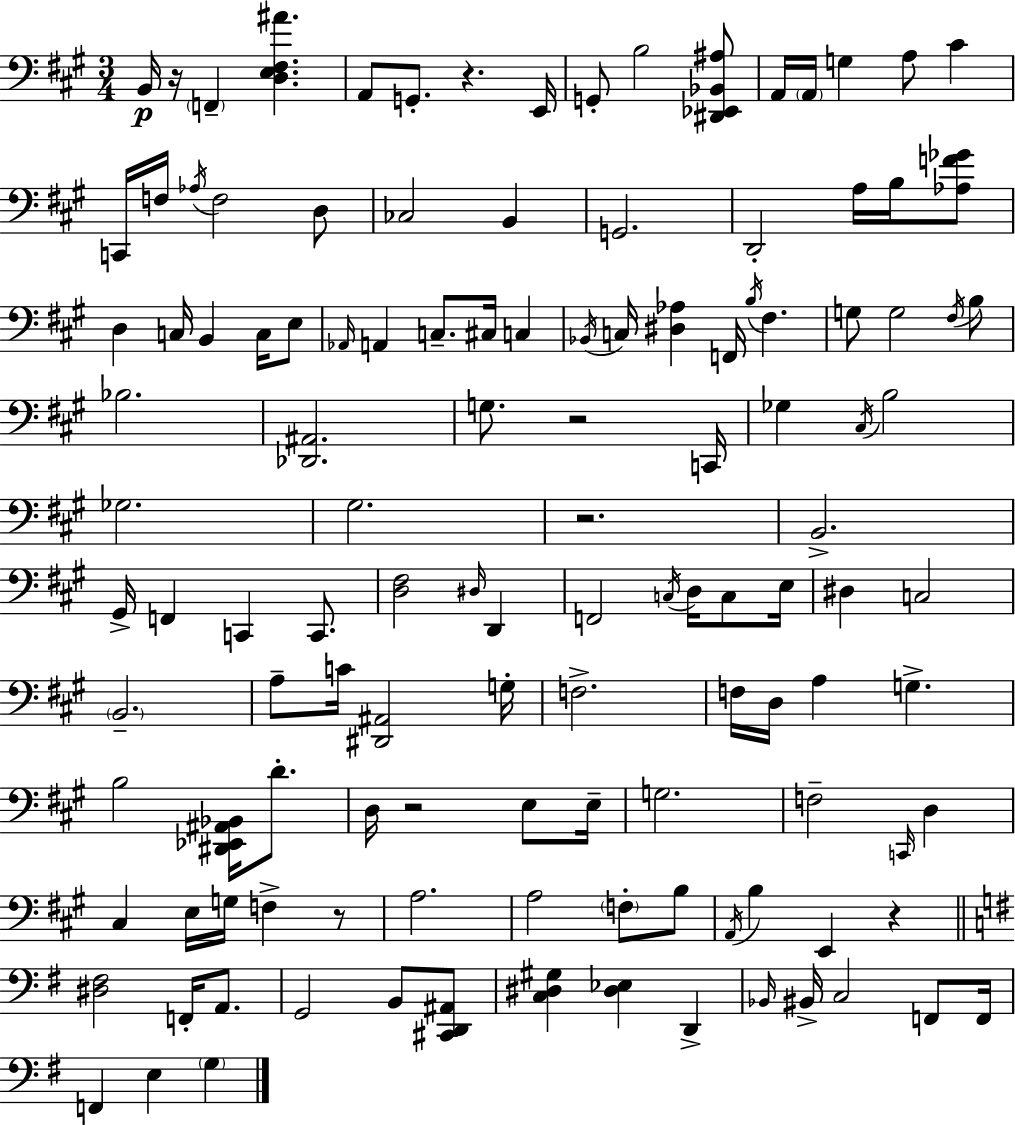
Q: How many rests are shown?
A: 7